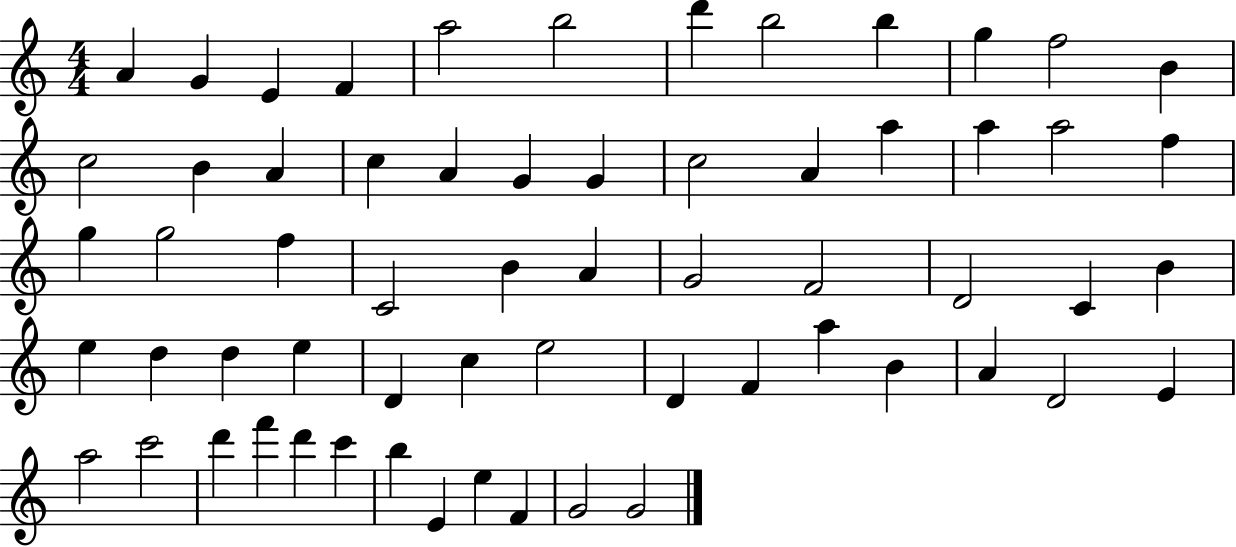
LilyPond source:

{
  \clef treble
  \numericTimeSignature
  \time 4/4
  \key c \major
  a'4 g'4 e'4 f'4 | a''2 b''2 | d'''4 b''2 b''4 | g''4 f''2 b'4 | \break c''2 b'4 a'4 | c''4 a'4 g'4 g'4 | c''2 a'4 a''4 | a''4 a''2 f''4 | \break g''4 g''2 f''4 | c'2 b'4 a'4 | g'2 f'2 | d'2 c'4 b'4 | \break e''4 d''4 d''4 e''4 | d'4 c''4 e''2 | d'4 f'4 a''4 b'4 | a'4 d'2 e'4 | \break a''2 c'''2 | d'''4 f'''4 d'''4 c'''4 | b''4 e'4 e''4 f'4 | g'2 g'2 | \break \bar "|."
}